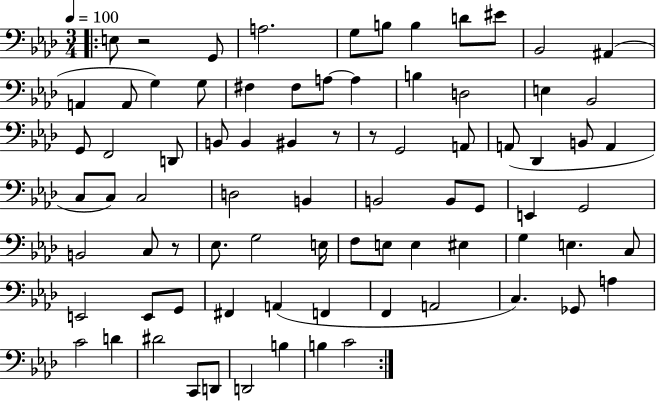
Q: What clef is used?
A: bass